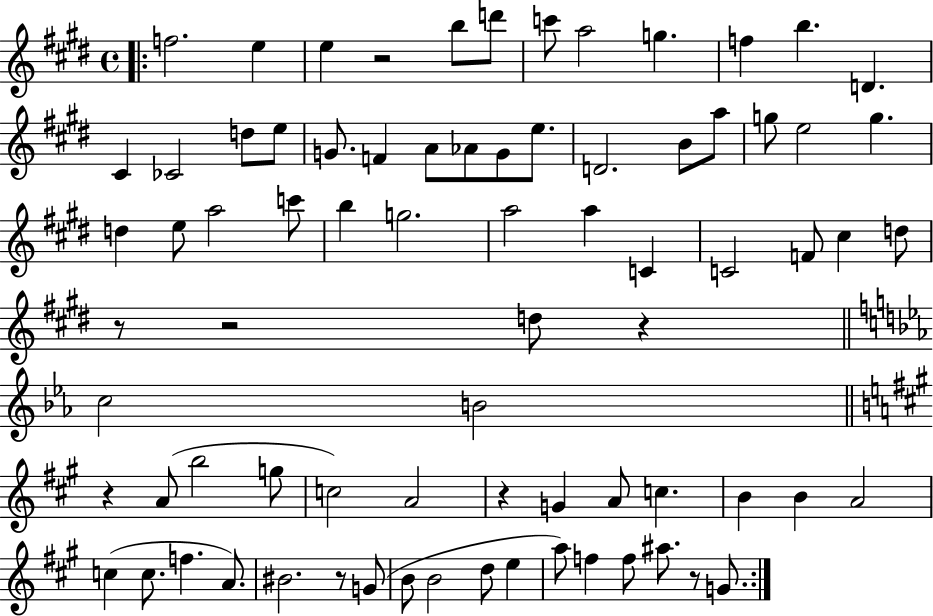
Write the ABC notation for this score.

X:1
T:
M:C
L:1/8
K:E
|: =f6 e2 | e2 z4 b =d' | =c' a4 =g3 | =f2 b3 =D3 |
C2 _C4 =d e | =G3/2 =F2 A _A =G e3/2 | =D6 B a | =g e4 =g3 |
=d2 e a4 =c' | b2 =g6 | a4 a2 =C2 | =C4 =F ^c2 =d |
z z4 =d z2 ||
K:Eb
c4 =B4 ||
K:A
z2 (A b4 =g | =c4) A4 | z2 =G2 A =c3 | B2 B2 A4 |
(=c2 =c3/2 =f3 A3/2) | ^B6 z (=G | B B4 d e2 | a) =f2 =f ^a3/2 z =G3/2 :|